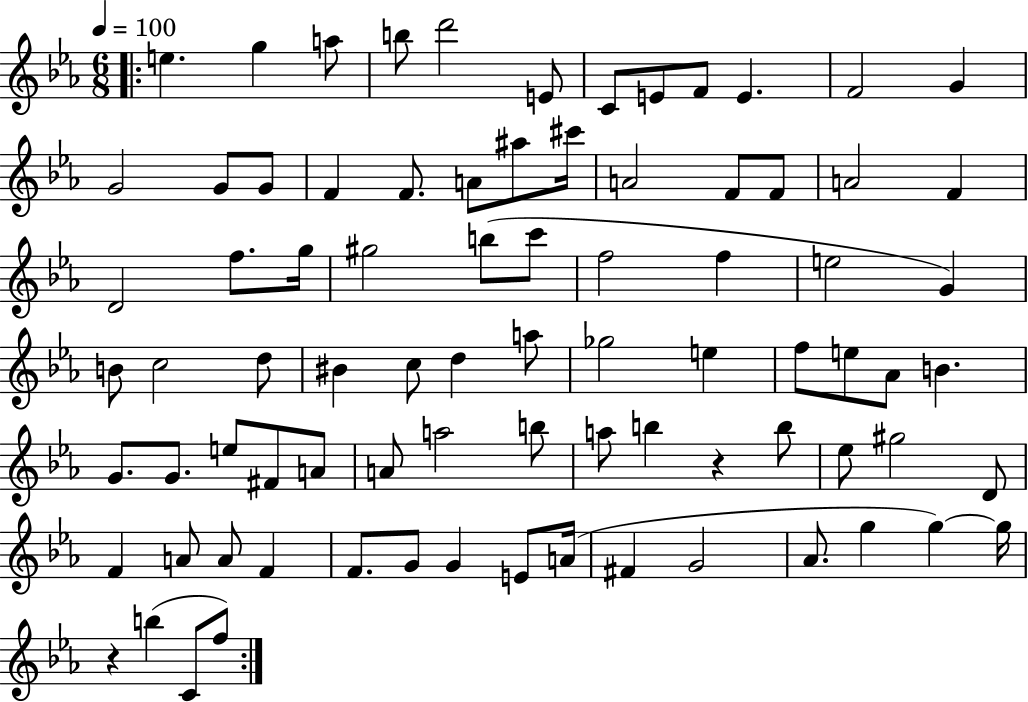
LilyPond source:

{
  \clef treble
  \numericTimeSignature
  \time 6/8
  \key ees \major
  \tempo 4 = 100
  \repeat volta 2 { \bar ".|:" e''4. g''4 a''8 | b''8 d'''2 e'8 | c'8 e'8 f'8 e'4. | f'2 g'4 | \break g'2 g'8 g'8 | f'4 f'8. a'8 ais''8 cis'''16 | a'2 f'8 f'8 | a'2 f'4 | \break d'2 f''8. g''16 | gis''2 b''8( c'''8 | f''2 f''4 | e''2 g'4) | \break b'8 c''2 d''8 | bis'4 c''8 d''4 a''8 | ges''2 e''4 | f''8 e''8 aes'8 b'4. | \break g'8. g'8. e''8 fis'8 a'8 | a'8 a''2 b''8 | a''8 b''4 r4 b''8 | ees''8 gis''2 d'8 | \break f'4 a'8 a'8 f'4 | f'8. g'8 g'4 e'8 a'16( | fis'4 g'2 | aes'8. g''4 g''4~) g''16 | \break r4 b''4( c'8 f''8) | }
}